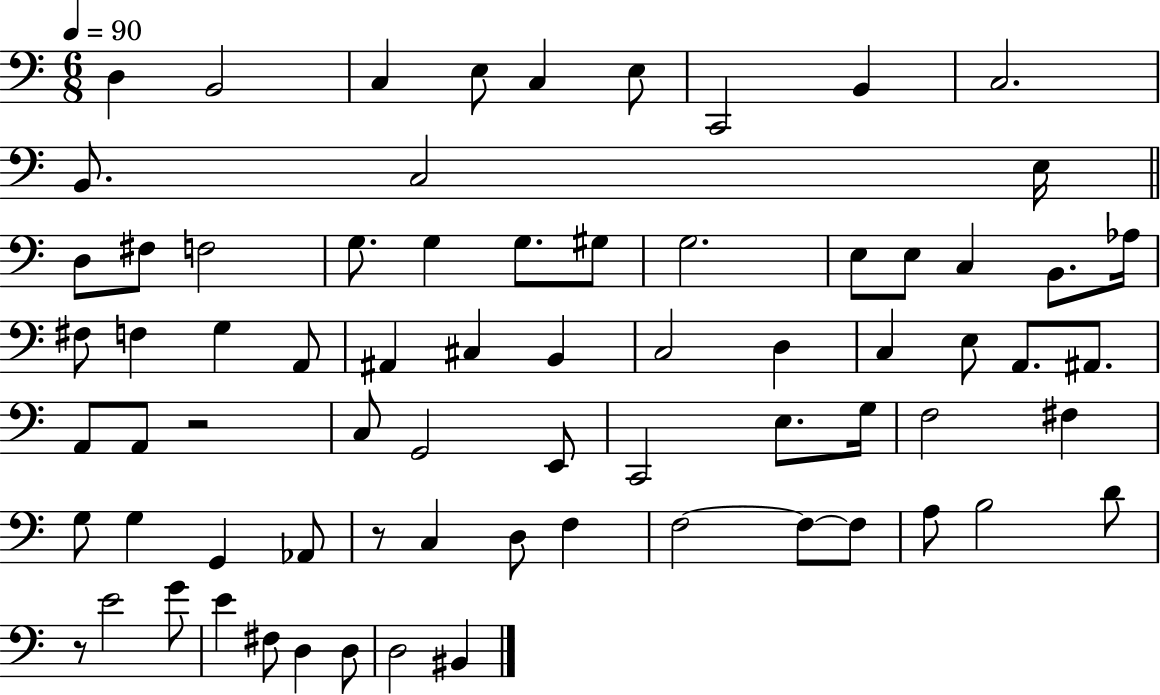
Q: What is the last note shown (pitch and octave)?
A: B#2